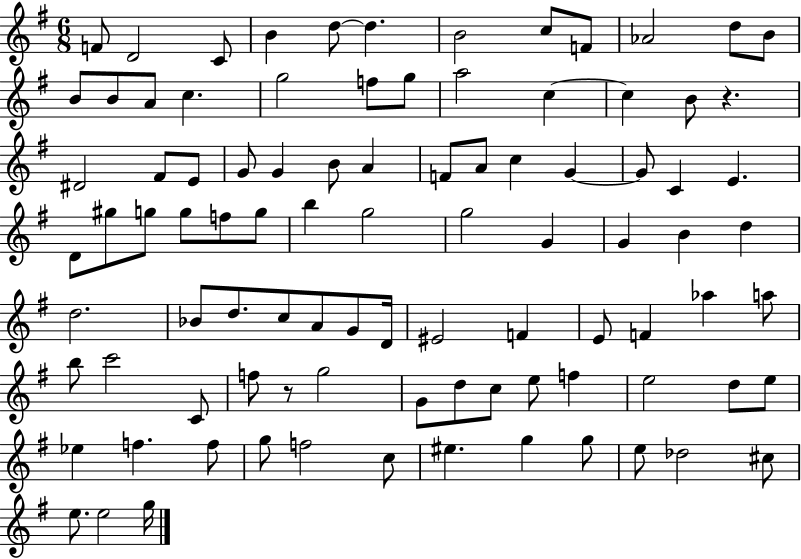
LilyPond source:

{
  \clef treble
  \numericTimeSignature
  \time 6/8
  \key g \major
  f'8 d'2 c'8 | b'4 d''8~ d''4. | b'2 c''8 f'8 | aes'2 d''8 b'8 | \break b'8 b'8 a'8 c''4. | g''2 f''8 g''8 | a''2 c''4~ | c''4 b'8 r4. | \break dis'2 fis'8 e'8 | g'8 g'4 b'8 a'4 | f'8 a'8 c''4 g'4~ | g'8 c'4 e'4. | \break d'8 gis''8 g''8 g''8 f''8 g''8 | b''4 g''2 | g''2 g'4 | g'4 b'4 d''4 | \break d''2. | bes'8 d''8. c''8 a'8 g'8 d'16 | eis'2 f'4 | e'8 f'4 aes''4 a''8 | \break b''8 c'''2 c'8 | f''8 r8 g''2 | g'8 d''8 c''8 e''8 f''4 | e''2 d''8 e''8 | \break ees''4 f''4. f''8 | g''8 f''2 c''8 | eis''4. g''4 g''8 | e''8 des''2 cis''8 | \break e''8. e''2 g''16 | \bar "|."
}